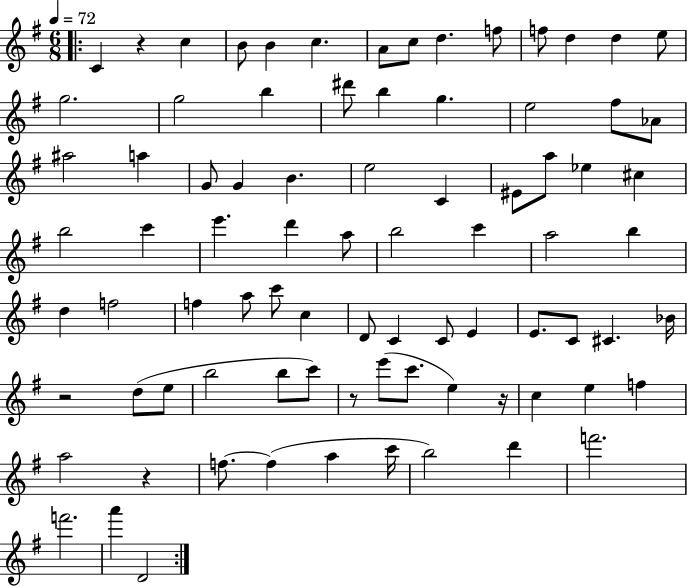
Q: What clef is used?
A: treble